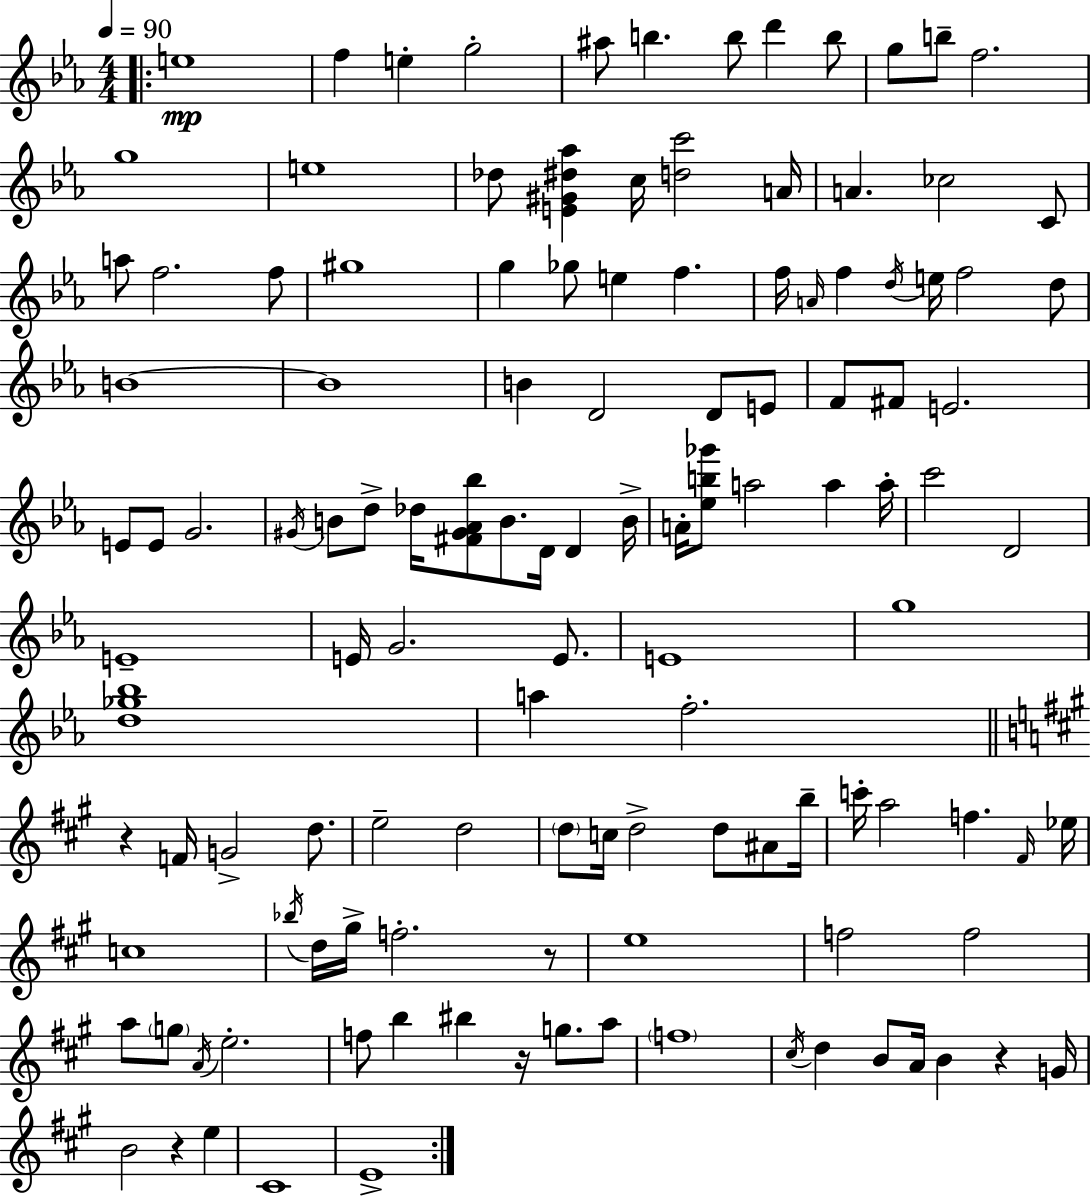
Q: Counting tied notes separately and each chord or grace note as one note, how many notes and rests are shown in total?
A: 123